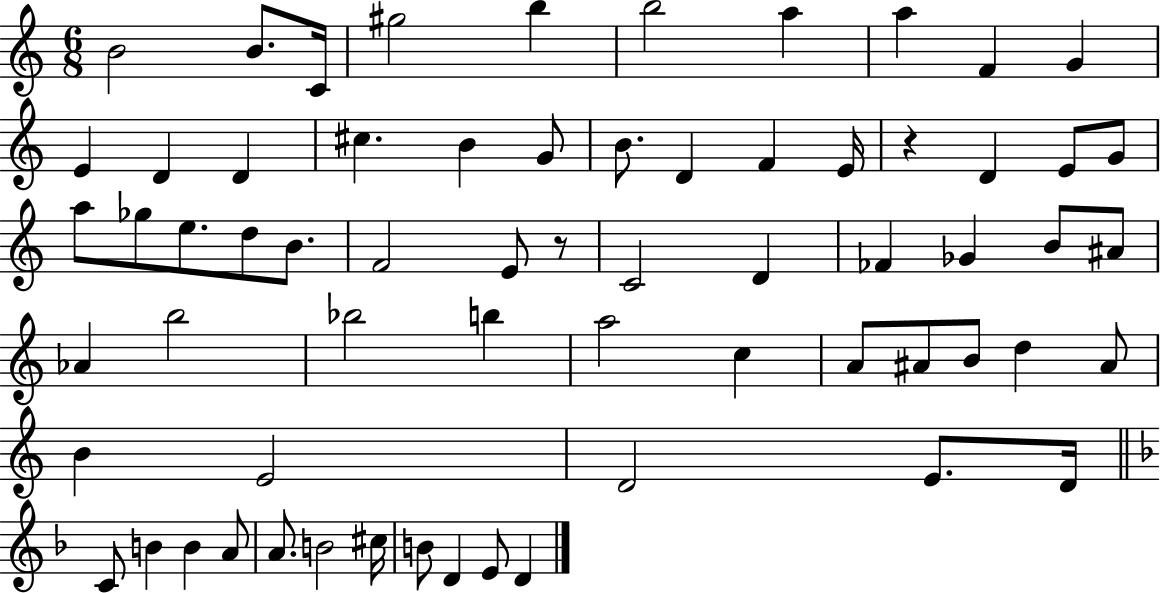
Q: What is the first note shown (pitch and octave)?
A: B4